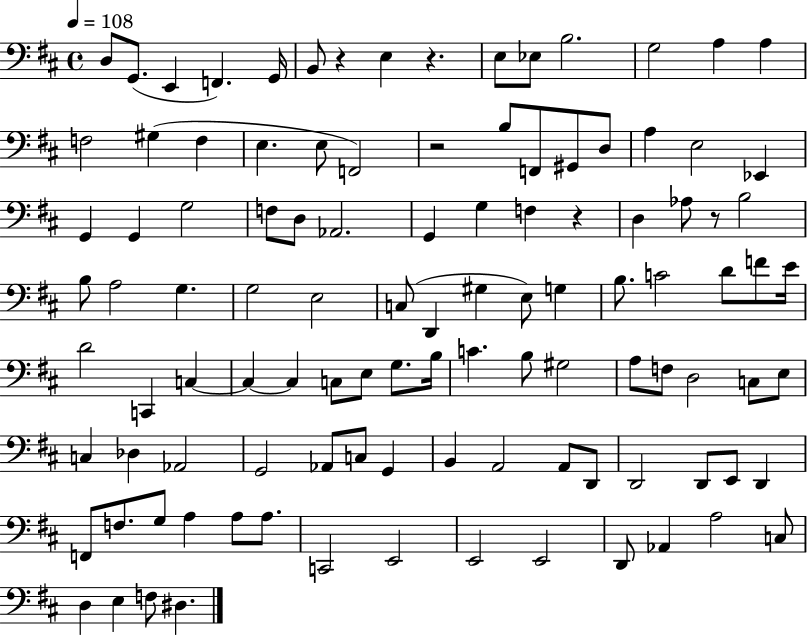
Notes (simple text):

D3/e G2/e. E2/q F2/q. G2/s B2/e R/q E3/q R/q. E3/e Eb3/e B3/h. G3/h A3/q A3/q F3/h G#3/q F3/q E3/q. E3/e F2/h R/h B3/e F2/e G#2/e D3/e A3/q E3/h Eb2/q G2/q G2/q G3/h F3/e D3/e Ab2/h. G2/q G3/q F3/q R/q D3/q Ab3/e R/e B3/h B3/e A3/h G3/q. G3/h E3/h C3/e D2/q G#3/q E3/e G3/q B3/e. C4/h D4/e F4/e E4/s D4/h C2/q C3/q C3/q C3/q C3/e E3/e G3/e. B3/s C4/q. B3/e G#3/h A3/e F3/e D3/h C3/e E3/e C3/q Db3/q Ab2/h G2/h Ab2/e C3/e G2/q B2/q A2/h A2/e D2/e D2/h D2/e E2/e D2/q F2/e F3/e. G3/e A3/q A3/e A3/e. C2/h E2/h E2/h E2/h D2/e Ab2/q A3/h C3/e D3/q E3/q F3/e D#3/q.